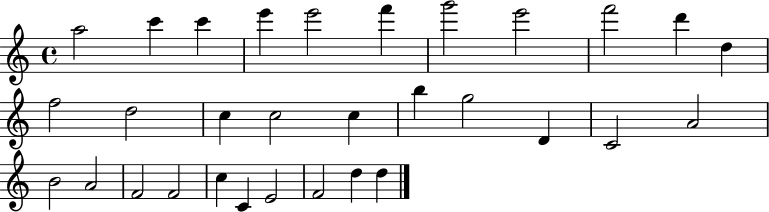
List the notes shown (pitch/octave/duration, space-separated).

A5/h C6/q C6/q E6/q E6/h F6/q G6/h E6/h F6/h D6/q D5/q F5/h D5/h C5/q C5/h C5/q B5/q G5/h D4/q C4/h A4/h B4/h A4/h F4/h F4/h C5/q C4/q E4/h F4/h D5/q D5/q